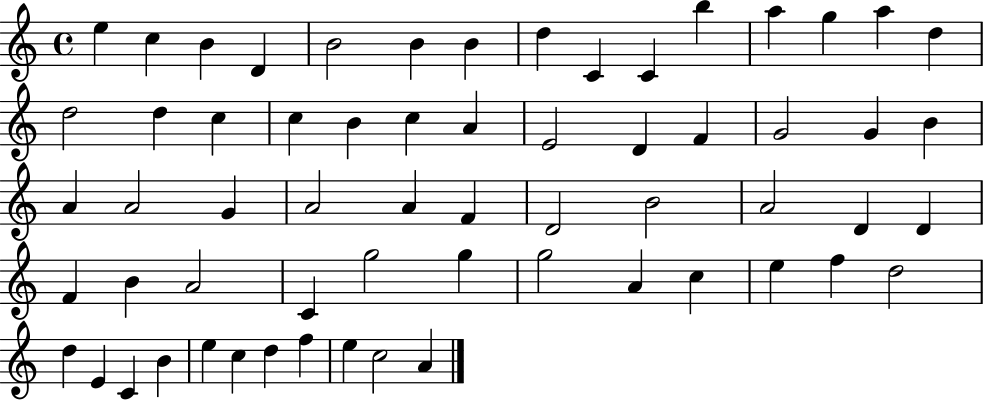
{
  \clef treble
  \time 4/4
  \defaultTimeSignature
  \key c \major
  e''4 c''4 b'4 d'4 | b'2 b'4 b'4 | d''4 c'4 c'4 b''4 | a''4 g''4 a''4 d''4 | \break d''2 d''4 c''4 | c''4 b'4 c''4 a'4 | e'2 d'4 f'4 | g'2 g'4 b'4 | \break a'4 a'2 g'4 | a'2 a'4 f'4 | d'2 b'2 | a'2 d'4 d'4 | \break f'4 b'4 a'2 | c'4 g''2 g''4 | g''2 a'4 c''4 | e''4 f''4 d''2 | \break d''4 e'4 c'4 b'4 | e''4 c''4 d''4 f''4 | e''4 c''2 a'4 | \bar "|."
}